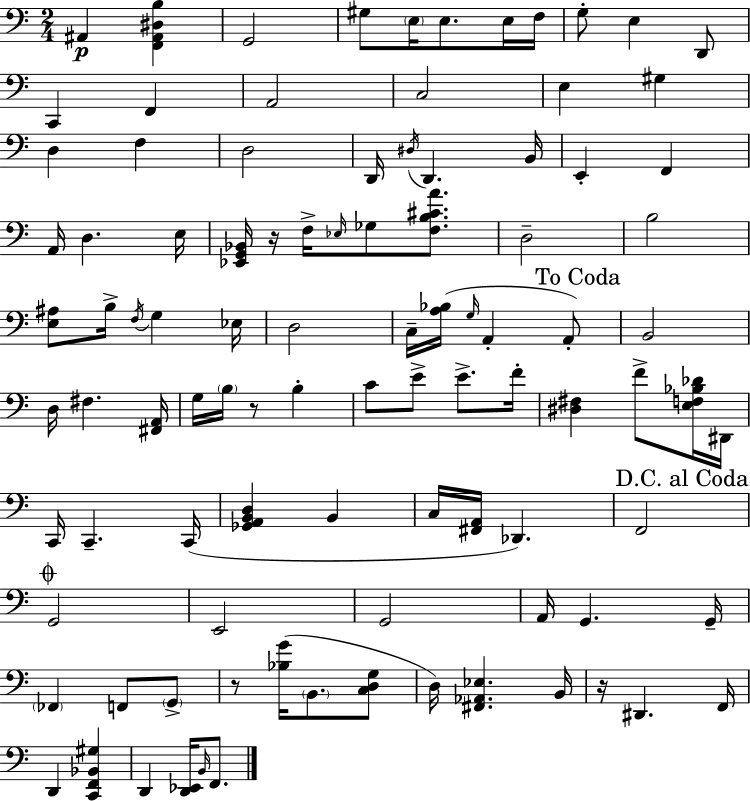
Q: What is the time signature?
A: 2/4